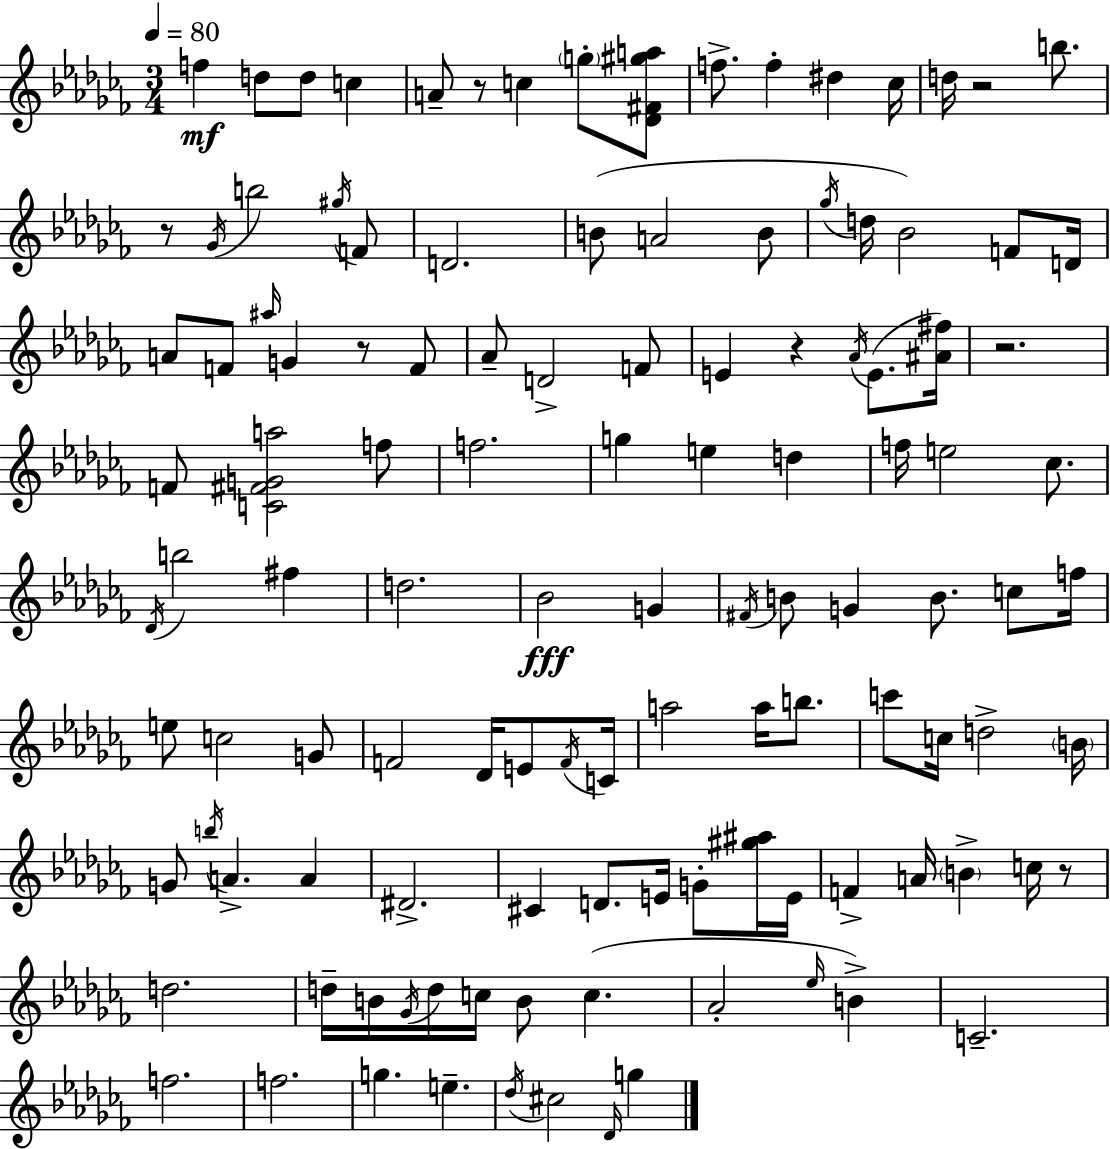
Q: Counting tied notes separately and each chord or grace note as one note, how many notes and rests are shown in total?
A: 118